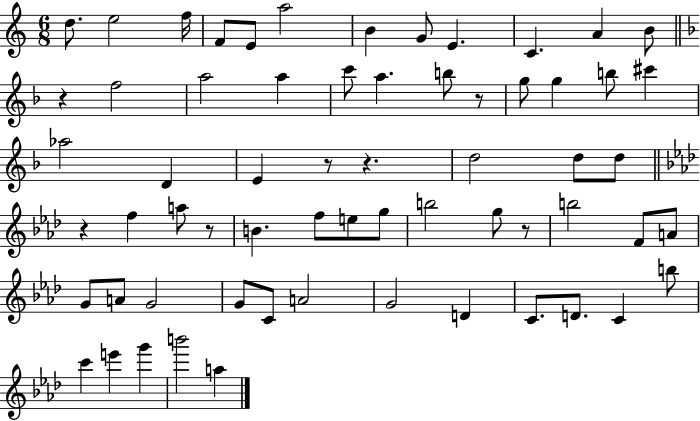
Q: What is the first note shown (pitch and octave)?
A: D5